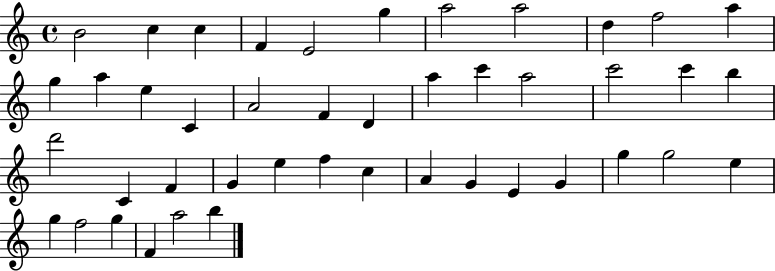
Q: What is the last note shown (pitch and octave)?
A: B5